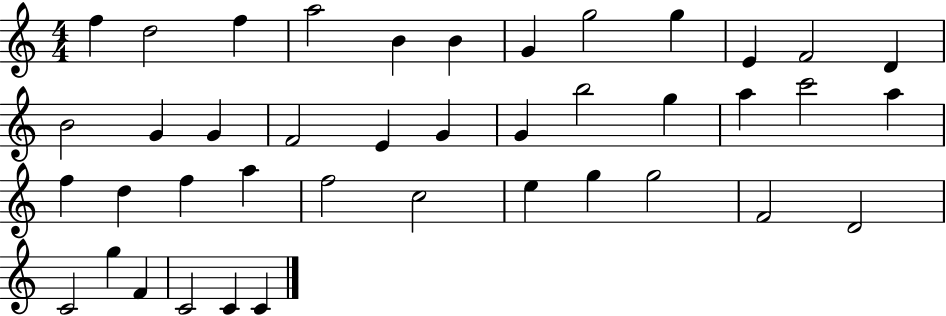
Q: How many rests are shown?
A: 0